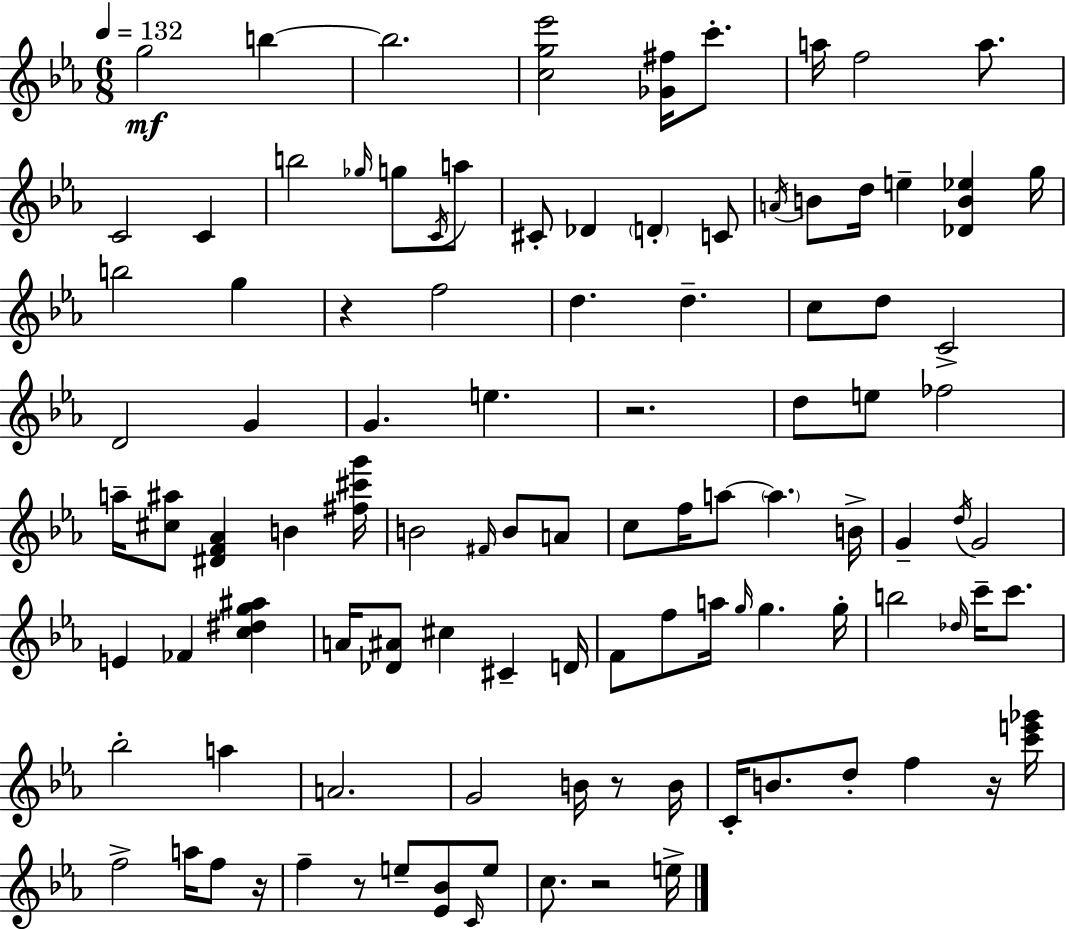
{
  \clef treble
  \numericTimeSignature
  \time 6/8
  \key c \minor
  \tempo 4 = 132
  g''2\mf b''4~ | b''2. | <c'' g'' ees'''>2 <ges' fis''>16 c'''8.-. | a''16 f''2 a''8. | \break c'2 c'4 | b''2 \grace { ges''16 } g''8 \acciaccatura { c'16 } a''8 | cis'8-. des'4 \parenthesize d'4-. c'8 | \acciaccatura { a'16 } b'8 d''16 e''4-- <des' b' ees''>4 g''16 | \break b''2 g''4 | r4 f''2 | d''4. d''4.-- | c''8 d''8 c'2-> | \break d'2 g'4 | g'4. e''4. | r2. | d''8 e''8 fes''2 | \break a''16-- <cis'' ais''>8 <dis' f' aes'>4 b'4 <fis'' cis''' g'''>16 | b'2 \grace { fis'16 } b'8 a'8 | c''8 f''16 a''8~ \parenthesize a''4. b'16-> | g'4-- \acciaccatura { d''16 } g'2 | \break e'4 fes'4 <c'' dis'' g'' ais''>4 | a'16 <des' ais'>8 cis''4 cis'4-- d'16 | f'8 f''8 a''16 \grace { g''16 } g''4. g''16-. | b''2 \grace { des''16 } c'''16-- c'''8. | \break bes''2-. a''4 | a'2. | g'2 b'16 r8 b'16 | c'16-. b'8. d''8-. f''4 r16 <c''' e''' ges'''>16 | \break f''2-> a''16 f''8 r16 | f''4-- r8 e''8-- <ees' bes'>8 \grace { c'16 } e''8 | c''8. r2 e''16-> | \bar "|."
}